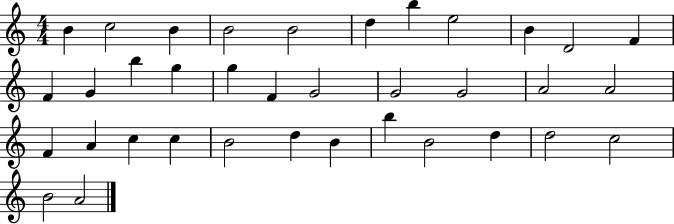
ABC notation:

X:1
T:
M:4/4
L:1/8
K:C
B2 c4 B2 | B4 B4 | d2 b2 e4 | B2 D4 F2 |
F2 G2 b2 g2 | g2 F2 G4 | G4 G4 | A4 A4 |
F2 A2 c2 c2 | B4 d2 B2 | b2 B4 d2 | d4 c4 |
B4 A4 |]